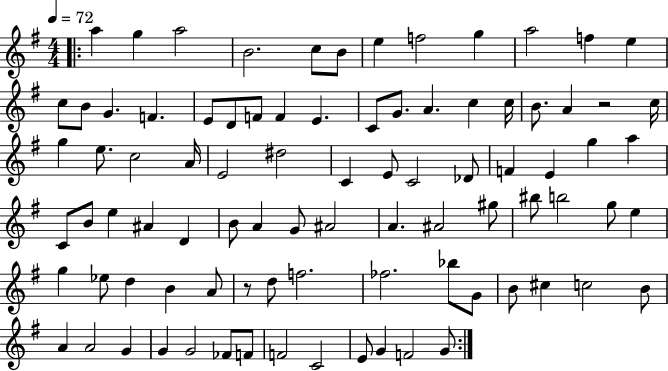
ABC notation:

X:1
T:
M:4/4
L:1/8
Q:1/4=72
K:G
|: a2 g2 a4 | B6 c B | e2 =f4 g2 | a4 =f2 e2 |
c B G3 =F3 | E D =F =F2 E3 | C G3/2 A3 c2 c/2 | B3/2 A2 z4 c/2 |
g2 e3/2 c4 A/2 | E4 ^d4 | C2 E C4 _D | =F2 E2 g2 a2 |
C B e2 ^A2 D2 | B A2 G ^A4 | A3 ^A4 ^g | ^b =b4 g e2 |
g2 _e d2 B2 A | z d =f6 | _f6 _b G | B ^c2 =c4 B |
A2 A4 G2 | G2 G4 _F =F | =F4 C4 | E G2 =F4 G :|